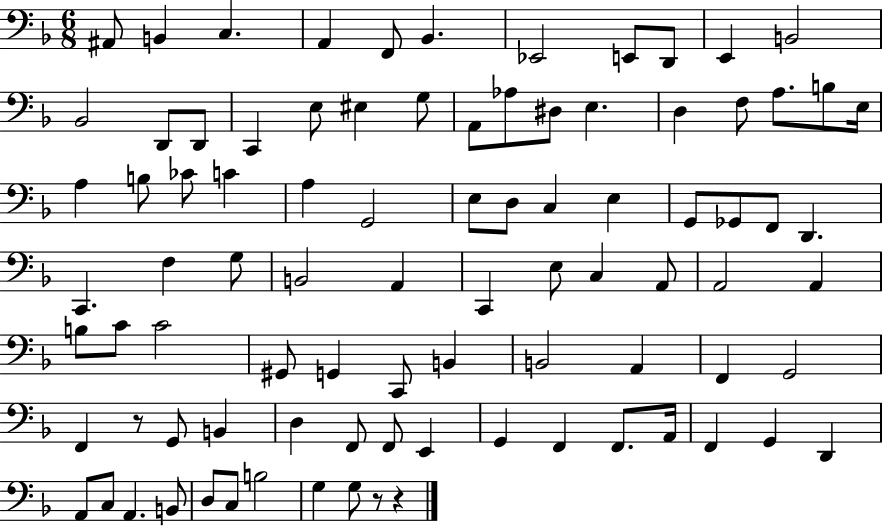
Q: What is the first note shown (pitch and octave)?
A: A#2